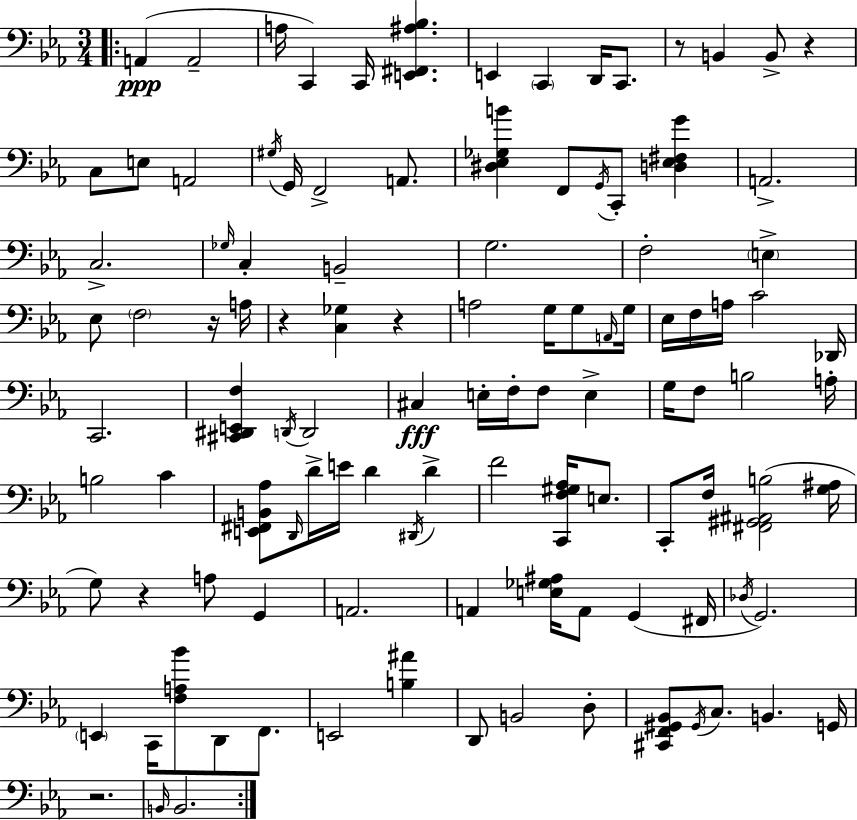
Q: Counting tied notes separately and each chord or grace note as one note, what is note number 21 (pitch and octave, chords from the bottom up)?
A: F2